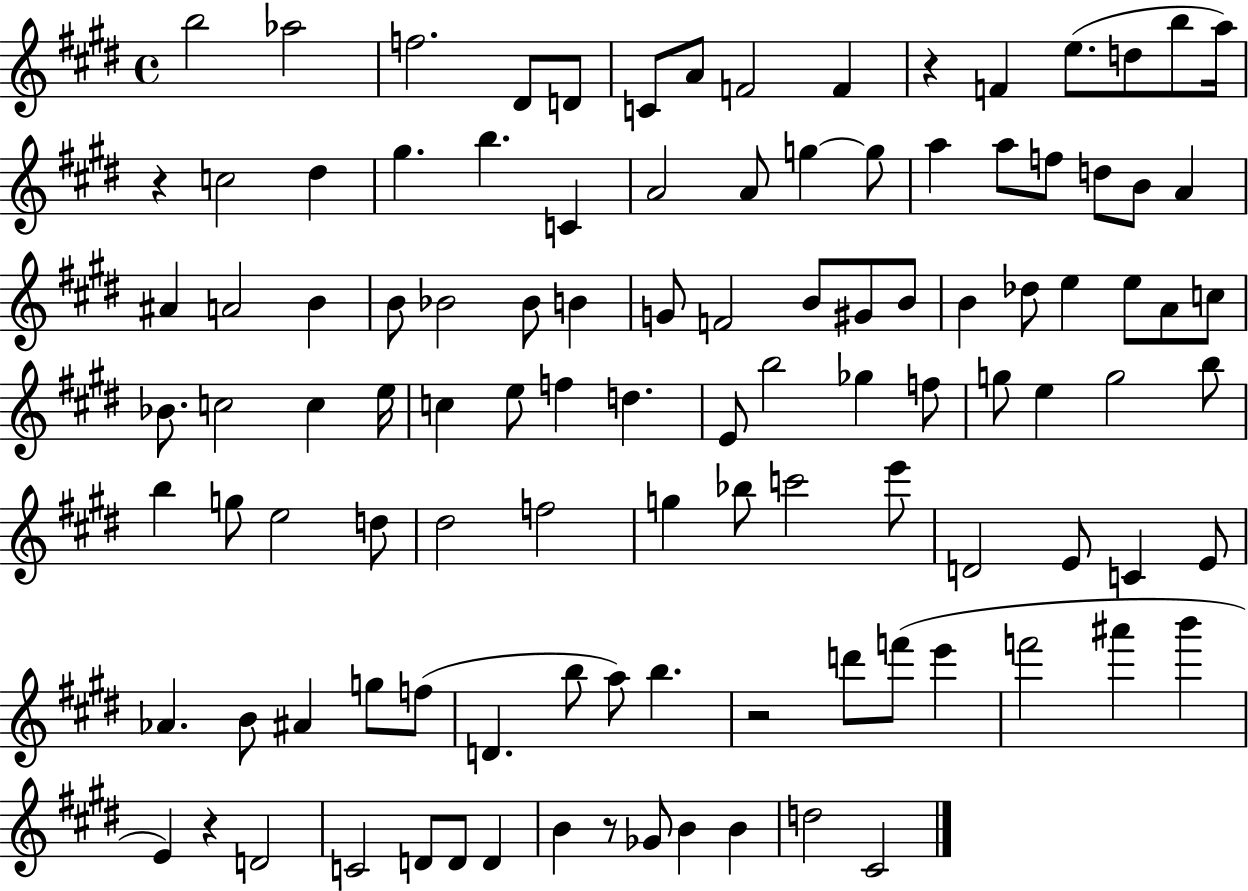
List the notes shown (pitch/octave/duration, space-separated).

B5/h Ab5/h F5/h. D#4/e D4/e C4/e A4/e F4/h F4/q R/q F4/q E5/e. D5/e B5/e A5/s R/q C5/h D#5/q G#5/q. B5/q. C4/q A4/h A4/e G5/q G5/e A5/q A5/e F5/e D5/e B4/e A4/q A#4/q A4/h B4/q B4/e Bb4/h Bb4/e B4/q G4/e F4/h B4/e G#4/e B4/e B4/q Db5/e E5/q E5/e A4/e C5/e Bb4/e. C5/h C5/q E5/s C5/q E5/e F5/q D5/q. E4/e B5/h Gb5/q F5/e G5/e E5/q G5/h B5/e B5/q G5/e E5/h D5/e D#5/h F5/h G5/q Bb5/e C6/h E6/e D4/h E4/e C4/q E4/e Ab4/q. B4/e A#4/q G5/e F5/e D4/q. B5/e A5/e B5/q. R/h D6/e F6/e E6/q F6/h A#6/q B6/q E4/q R/q D4/h C4/h D4/e D4/e D4/q B4/q R/e Gb4/e B4/q B4/q D5/h C#4/h